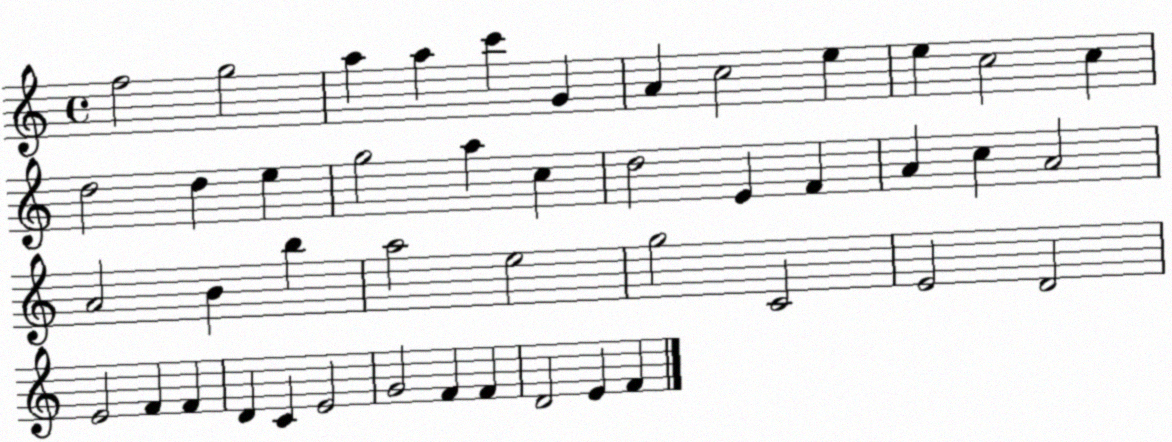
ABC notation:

X:1
T:
M:C
L:1/8
K:C
f4 g4 | a2 a2 c'2 G2 | A2 c4 e2 | e2 c4 c2 |
d4 d2 e2 | g4 a2 c2 | d4 E2 F2 | A2 c2 A4 |
A4 B2 b2 | a4 e4 | g4 C4 | E4 D4 |
E4 F2 F2 | D2 C2 E4 | G4 F2 F2 | D4 E2 F2 |]